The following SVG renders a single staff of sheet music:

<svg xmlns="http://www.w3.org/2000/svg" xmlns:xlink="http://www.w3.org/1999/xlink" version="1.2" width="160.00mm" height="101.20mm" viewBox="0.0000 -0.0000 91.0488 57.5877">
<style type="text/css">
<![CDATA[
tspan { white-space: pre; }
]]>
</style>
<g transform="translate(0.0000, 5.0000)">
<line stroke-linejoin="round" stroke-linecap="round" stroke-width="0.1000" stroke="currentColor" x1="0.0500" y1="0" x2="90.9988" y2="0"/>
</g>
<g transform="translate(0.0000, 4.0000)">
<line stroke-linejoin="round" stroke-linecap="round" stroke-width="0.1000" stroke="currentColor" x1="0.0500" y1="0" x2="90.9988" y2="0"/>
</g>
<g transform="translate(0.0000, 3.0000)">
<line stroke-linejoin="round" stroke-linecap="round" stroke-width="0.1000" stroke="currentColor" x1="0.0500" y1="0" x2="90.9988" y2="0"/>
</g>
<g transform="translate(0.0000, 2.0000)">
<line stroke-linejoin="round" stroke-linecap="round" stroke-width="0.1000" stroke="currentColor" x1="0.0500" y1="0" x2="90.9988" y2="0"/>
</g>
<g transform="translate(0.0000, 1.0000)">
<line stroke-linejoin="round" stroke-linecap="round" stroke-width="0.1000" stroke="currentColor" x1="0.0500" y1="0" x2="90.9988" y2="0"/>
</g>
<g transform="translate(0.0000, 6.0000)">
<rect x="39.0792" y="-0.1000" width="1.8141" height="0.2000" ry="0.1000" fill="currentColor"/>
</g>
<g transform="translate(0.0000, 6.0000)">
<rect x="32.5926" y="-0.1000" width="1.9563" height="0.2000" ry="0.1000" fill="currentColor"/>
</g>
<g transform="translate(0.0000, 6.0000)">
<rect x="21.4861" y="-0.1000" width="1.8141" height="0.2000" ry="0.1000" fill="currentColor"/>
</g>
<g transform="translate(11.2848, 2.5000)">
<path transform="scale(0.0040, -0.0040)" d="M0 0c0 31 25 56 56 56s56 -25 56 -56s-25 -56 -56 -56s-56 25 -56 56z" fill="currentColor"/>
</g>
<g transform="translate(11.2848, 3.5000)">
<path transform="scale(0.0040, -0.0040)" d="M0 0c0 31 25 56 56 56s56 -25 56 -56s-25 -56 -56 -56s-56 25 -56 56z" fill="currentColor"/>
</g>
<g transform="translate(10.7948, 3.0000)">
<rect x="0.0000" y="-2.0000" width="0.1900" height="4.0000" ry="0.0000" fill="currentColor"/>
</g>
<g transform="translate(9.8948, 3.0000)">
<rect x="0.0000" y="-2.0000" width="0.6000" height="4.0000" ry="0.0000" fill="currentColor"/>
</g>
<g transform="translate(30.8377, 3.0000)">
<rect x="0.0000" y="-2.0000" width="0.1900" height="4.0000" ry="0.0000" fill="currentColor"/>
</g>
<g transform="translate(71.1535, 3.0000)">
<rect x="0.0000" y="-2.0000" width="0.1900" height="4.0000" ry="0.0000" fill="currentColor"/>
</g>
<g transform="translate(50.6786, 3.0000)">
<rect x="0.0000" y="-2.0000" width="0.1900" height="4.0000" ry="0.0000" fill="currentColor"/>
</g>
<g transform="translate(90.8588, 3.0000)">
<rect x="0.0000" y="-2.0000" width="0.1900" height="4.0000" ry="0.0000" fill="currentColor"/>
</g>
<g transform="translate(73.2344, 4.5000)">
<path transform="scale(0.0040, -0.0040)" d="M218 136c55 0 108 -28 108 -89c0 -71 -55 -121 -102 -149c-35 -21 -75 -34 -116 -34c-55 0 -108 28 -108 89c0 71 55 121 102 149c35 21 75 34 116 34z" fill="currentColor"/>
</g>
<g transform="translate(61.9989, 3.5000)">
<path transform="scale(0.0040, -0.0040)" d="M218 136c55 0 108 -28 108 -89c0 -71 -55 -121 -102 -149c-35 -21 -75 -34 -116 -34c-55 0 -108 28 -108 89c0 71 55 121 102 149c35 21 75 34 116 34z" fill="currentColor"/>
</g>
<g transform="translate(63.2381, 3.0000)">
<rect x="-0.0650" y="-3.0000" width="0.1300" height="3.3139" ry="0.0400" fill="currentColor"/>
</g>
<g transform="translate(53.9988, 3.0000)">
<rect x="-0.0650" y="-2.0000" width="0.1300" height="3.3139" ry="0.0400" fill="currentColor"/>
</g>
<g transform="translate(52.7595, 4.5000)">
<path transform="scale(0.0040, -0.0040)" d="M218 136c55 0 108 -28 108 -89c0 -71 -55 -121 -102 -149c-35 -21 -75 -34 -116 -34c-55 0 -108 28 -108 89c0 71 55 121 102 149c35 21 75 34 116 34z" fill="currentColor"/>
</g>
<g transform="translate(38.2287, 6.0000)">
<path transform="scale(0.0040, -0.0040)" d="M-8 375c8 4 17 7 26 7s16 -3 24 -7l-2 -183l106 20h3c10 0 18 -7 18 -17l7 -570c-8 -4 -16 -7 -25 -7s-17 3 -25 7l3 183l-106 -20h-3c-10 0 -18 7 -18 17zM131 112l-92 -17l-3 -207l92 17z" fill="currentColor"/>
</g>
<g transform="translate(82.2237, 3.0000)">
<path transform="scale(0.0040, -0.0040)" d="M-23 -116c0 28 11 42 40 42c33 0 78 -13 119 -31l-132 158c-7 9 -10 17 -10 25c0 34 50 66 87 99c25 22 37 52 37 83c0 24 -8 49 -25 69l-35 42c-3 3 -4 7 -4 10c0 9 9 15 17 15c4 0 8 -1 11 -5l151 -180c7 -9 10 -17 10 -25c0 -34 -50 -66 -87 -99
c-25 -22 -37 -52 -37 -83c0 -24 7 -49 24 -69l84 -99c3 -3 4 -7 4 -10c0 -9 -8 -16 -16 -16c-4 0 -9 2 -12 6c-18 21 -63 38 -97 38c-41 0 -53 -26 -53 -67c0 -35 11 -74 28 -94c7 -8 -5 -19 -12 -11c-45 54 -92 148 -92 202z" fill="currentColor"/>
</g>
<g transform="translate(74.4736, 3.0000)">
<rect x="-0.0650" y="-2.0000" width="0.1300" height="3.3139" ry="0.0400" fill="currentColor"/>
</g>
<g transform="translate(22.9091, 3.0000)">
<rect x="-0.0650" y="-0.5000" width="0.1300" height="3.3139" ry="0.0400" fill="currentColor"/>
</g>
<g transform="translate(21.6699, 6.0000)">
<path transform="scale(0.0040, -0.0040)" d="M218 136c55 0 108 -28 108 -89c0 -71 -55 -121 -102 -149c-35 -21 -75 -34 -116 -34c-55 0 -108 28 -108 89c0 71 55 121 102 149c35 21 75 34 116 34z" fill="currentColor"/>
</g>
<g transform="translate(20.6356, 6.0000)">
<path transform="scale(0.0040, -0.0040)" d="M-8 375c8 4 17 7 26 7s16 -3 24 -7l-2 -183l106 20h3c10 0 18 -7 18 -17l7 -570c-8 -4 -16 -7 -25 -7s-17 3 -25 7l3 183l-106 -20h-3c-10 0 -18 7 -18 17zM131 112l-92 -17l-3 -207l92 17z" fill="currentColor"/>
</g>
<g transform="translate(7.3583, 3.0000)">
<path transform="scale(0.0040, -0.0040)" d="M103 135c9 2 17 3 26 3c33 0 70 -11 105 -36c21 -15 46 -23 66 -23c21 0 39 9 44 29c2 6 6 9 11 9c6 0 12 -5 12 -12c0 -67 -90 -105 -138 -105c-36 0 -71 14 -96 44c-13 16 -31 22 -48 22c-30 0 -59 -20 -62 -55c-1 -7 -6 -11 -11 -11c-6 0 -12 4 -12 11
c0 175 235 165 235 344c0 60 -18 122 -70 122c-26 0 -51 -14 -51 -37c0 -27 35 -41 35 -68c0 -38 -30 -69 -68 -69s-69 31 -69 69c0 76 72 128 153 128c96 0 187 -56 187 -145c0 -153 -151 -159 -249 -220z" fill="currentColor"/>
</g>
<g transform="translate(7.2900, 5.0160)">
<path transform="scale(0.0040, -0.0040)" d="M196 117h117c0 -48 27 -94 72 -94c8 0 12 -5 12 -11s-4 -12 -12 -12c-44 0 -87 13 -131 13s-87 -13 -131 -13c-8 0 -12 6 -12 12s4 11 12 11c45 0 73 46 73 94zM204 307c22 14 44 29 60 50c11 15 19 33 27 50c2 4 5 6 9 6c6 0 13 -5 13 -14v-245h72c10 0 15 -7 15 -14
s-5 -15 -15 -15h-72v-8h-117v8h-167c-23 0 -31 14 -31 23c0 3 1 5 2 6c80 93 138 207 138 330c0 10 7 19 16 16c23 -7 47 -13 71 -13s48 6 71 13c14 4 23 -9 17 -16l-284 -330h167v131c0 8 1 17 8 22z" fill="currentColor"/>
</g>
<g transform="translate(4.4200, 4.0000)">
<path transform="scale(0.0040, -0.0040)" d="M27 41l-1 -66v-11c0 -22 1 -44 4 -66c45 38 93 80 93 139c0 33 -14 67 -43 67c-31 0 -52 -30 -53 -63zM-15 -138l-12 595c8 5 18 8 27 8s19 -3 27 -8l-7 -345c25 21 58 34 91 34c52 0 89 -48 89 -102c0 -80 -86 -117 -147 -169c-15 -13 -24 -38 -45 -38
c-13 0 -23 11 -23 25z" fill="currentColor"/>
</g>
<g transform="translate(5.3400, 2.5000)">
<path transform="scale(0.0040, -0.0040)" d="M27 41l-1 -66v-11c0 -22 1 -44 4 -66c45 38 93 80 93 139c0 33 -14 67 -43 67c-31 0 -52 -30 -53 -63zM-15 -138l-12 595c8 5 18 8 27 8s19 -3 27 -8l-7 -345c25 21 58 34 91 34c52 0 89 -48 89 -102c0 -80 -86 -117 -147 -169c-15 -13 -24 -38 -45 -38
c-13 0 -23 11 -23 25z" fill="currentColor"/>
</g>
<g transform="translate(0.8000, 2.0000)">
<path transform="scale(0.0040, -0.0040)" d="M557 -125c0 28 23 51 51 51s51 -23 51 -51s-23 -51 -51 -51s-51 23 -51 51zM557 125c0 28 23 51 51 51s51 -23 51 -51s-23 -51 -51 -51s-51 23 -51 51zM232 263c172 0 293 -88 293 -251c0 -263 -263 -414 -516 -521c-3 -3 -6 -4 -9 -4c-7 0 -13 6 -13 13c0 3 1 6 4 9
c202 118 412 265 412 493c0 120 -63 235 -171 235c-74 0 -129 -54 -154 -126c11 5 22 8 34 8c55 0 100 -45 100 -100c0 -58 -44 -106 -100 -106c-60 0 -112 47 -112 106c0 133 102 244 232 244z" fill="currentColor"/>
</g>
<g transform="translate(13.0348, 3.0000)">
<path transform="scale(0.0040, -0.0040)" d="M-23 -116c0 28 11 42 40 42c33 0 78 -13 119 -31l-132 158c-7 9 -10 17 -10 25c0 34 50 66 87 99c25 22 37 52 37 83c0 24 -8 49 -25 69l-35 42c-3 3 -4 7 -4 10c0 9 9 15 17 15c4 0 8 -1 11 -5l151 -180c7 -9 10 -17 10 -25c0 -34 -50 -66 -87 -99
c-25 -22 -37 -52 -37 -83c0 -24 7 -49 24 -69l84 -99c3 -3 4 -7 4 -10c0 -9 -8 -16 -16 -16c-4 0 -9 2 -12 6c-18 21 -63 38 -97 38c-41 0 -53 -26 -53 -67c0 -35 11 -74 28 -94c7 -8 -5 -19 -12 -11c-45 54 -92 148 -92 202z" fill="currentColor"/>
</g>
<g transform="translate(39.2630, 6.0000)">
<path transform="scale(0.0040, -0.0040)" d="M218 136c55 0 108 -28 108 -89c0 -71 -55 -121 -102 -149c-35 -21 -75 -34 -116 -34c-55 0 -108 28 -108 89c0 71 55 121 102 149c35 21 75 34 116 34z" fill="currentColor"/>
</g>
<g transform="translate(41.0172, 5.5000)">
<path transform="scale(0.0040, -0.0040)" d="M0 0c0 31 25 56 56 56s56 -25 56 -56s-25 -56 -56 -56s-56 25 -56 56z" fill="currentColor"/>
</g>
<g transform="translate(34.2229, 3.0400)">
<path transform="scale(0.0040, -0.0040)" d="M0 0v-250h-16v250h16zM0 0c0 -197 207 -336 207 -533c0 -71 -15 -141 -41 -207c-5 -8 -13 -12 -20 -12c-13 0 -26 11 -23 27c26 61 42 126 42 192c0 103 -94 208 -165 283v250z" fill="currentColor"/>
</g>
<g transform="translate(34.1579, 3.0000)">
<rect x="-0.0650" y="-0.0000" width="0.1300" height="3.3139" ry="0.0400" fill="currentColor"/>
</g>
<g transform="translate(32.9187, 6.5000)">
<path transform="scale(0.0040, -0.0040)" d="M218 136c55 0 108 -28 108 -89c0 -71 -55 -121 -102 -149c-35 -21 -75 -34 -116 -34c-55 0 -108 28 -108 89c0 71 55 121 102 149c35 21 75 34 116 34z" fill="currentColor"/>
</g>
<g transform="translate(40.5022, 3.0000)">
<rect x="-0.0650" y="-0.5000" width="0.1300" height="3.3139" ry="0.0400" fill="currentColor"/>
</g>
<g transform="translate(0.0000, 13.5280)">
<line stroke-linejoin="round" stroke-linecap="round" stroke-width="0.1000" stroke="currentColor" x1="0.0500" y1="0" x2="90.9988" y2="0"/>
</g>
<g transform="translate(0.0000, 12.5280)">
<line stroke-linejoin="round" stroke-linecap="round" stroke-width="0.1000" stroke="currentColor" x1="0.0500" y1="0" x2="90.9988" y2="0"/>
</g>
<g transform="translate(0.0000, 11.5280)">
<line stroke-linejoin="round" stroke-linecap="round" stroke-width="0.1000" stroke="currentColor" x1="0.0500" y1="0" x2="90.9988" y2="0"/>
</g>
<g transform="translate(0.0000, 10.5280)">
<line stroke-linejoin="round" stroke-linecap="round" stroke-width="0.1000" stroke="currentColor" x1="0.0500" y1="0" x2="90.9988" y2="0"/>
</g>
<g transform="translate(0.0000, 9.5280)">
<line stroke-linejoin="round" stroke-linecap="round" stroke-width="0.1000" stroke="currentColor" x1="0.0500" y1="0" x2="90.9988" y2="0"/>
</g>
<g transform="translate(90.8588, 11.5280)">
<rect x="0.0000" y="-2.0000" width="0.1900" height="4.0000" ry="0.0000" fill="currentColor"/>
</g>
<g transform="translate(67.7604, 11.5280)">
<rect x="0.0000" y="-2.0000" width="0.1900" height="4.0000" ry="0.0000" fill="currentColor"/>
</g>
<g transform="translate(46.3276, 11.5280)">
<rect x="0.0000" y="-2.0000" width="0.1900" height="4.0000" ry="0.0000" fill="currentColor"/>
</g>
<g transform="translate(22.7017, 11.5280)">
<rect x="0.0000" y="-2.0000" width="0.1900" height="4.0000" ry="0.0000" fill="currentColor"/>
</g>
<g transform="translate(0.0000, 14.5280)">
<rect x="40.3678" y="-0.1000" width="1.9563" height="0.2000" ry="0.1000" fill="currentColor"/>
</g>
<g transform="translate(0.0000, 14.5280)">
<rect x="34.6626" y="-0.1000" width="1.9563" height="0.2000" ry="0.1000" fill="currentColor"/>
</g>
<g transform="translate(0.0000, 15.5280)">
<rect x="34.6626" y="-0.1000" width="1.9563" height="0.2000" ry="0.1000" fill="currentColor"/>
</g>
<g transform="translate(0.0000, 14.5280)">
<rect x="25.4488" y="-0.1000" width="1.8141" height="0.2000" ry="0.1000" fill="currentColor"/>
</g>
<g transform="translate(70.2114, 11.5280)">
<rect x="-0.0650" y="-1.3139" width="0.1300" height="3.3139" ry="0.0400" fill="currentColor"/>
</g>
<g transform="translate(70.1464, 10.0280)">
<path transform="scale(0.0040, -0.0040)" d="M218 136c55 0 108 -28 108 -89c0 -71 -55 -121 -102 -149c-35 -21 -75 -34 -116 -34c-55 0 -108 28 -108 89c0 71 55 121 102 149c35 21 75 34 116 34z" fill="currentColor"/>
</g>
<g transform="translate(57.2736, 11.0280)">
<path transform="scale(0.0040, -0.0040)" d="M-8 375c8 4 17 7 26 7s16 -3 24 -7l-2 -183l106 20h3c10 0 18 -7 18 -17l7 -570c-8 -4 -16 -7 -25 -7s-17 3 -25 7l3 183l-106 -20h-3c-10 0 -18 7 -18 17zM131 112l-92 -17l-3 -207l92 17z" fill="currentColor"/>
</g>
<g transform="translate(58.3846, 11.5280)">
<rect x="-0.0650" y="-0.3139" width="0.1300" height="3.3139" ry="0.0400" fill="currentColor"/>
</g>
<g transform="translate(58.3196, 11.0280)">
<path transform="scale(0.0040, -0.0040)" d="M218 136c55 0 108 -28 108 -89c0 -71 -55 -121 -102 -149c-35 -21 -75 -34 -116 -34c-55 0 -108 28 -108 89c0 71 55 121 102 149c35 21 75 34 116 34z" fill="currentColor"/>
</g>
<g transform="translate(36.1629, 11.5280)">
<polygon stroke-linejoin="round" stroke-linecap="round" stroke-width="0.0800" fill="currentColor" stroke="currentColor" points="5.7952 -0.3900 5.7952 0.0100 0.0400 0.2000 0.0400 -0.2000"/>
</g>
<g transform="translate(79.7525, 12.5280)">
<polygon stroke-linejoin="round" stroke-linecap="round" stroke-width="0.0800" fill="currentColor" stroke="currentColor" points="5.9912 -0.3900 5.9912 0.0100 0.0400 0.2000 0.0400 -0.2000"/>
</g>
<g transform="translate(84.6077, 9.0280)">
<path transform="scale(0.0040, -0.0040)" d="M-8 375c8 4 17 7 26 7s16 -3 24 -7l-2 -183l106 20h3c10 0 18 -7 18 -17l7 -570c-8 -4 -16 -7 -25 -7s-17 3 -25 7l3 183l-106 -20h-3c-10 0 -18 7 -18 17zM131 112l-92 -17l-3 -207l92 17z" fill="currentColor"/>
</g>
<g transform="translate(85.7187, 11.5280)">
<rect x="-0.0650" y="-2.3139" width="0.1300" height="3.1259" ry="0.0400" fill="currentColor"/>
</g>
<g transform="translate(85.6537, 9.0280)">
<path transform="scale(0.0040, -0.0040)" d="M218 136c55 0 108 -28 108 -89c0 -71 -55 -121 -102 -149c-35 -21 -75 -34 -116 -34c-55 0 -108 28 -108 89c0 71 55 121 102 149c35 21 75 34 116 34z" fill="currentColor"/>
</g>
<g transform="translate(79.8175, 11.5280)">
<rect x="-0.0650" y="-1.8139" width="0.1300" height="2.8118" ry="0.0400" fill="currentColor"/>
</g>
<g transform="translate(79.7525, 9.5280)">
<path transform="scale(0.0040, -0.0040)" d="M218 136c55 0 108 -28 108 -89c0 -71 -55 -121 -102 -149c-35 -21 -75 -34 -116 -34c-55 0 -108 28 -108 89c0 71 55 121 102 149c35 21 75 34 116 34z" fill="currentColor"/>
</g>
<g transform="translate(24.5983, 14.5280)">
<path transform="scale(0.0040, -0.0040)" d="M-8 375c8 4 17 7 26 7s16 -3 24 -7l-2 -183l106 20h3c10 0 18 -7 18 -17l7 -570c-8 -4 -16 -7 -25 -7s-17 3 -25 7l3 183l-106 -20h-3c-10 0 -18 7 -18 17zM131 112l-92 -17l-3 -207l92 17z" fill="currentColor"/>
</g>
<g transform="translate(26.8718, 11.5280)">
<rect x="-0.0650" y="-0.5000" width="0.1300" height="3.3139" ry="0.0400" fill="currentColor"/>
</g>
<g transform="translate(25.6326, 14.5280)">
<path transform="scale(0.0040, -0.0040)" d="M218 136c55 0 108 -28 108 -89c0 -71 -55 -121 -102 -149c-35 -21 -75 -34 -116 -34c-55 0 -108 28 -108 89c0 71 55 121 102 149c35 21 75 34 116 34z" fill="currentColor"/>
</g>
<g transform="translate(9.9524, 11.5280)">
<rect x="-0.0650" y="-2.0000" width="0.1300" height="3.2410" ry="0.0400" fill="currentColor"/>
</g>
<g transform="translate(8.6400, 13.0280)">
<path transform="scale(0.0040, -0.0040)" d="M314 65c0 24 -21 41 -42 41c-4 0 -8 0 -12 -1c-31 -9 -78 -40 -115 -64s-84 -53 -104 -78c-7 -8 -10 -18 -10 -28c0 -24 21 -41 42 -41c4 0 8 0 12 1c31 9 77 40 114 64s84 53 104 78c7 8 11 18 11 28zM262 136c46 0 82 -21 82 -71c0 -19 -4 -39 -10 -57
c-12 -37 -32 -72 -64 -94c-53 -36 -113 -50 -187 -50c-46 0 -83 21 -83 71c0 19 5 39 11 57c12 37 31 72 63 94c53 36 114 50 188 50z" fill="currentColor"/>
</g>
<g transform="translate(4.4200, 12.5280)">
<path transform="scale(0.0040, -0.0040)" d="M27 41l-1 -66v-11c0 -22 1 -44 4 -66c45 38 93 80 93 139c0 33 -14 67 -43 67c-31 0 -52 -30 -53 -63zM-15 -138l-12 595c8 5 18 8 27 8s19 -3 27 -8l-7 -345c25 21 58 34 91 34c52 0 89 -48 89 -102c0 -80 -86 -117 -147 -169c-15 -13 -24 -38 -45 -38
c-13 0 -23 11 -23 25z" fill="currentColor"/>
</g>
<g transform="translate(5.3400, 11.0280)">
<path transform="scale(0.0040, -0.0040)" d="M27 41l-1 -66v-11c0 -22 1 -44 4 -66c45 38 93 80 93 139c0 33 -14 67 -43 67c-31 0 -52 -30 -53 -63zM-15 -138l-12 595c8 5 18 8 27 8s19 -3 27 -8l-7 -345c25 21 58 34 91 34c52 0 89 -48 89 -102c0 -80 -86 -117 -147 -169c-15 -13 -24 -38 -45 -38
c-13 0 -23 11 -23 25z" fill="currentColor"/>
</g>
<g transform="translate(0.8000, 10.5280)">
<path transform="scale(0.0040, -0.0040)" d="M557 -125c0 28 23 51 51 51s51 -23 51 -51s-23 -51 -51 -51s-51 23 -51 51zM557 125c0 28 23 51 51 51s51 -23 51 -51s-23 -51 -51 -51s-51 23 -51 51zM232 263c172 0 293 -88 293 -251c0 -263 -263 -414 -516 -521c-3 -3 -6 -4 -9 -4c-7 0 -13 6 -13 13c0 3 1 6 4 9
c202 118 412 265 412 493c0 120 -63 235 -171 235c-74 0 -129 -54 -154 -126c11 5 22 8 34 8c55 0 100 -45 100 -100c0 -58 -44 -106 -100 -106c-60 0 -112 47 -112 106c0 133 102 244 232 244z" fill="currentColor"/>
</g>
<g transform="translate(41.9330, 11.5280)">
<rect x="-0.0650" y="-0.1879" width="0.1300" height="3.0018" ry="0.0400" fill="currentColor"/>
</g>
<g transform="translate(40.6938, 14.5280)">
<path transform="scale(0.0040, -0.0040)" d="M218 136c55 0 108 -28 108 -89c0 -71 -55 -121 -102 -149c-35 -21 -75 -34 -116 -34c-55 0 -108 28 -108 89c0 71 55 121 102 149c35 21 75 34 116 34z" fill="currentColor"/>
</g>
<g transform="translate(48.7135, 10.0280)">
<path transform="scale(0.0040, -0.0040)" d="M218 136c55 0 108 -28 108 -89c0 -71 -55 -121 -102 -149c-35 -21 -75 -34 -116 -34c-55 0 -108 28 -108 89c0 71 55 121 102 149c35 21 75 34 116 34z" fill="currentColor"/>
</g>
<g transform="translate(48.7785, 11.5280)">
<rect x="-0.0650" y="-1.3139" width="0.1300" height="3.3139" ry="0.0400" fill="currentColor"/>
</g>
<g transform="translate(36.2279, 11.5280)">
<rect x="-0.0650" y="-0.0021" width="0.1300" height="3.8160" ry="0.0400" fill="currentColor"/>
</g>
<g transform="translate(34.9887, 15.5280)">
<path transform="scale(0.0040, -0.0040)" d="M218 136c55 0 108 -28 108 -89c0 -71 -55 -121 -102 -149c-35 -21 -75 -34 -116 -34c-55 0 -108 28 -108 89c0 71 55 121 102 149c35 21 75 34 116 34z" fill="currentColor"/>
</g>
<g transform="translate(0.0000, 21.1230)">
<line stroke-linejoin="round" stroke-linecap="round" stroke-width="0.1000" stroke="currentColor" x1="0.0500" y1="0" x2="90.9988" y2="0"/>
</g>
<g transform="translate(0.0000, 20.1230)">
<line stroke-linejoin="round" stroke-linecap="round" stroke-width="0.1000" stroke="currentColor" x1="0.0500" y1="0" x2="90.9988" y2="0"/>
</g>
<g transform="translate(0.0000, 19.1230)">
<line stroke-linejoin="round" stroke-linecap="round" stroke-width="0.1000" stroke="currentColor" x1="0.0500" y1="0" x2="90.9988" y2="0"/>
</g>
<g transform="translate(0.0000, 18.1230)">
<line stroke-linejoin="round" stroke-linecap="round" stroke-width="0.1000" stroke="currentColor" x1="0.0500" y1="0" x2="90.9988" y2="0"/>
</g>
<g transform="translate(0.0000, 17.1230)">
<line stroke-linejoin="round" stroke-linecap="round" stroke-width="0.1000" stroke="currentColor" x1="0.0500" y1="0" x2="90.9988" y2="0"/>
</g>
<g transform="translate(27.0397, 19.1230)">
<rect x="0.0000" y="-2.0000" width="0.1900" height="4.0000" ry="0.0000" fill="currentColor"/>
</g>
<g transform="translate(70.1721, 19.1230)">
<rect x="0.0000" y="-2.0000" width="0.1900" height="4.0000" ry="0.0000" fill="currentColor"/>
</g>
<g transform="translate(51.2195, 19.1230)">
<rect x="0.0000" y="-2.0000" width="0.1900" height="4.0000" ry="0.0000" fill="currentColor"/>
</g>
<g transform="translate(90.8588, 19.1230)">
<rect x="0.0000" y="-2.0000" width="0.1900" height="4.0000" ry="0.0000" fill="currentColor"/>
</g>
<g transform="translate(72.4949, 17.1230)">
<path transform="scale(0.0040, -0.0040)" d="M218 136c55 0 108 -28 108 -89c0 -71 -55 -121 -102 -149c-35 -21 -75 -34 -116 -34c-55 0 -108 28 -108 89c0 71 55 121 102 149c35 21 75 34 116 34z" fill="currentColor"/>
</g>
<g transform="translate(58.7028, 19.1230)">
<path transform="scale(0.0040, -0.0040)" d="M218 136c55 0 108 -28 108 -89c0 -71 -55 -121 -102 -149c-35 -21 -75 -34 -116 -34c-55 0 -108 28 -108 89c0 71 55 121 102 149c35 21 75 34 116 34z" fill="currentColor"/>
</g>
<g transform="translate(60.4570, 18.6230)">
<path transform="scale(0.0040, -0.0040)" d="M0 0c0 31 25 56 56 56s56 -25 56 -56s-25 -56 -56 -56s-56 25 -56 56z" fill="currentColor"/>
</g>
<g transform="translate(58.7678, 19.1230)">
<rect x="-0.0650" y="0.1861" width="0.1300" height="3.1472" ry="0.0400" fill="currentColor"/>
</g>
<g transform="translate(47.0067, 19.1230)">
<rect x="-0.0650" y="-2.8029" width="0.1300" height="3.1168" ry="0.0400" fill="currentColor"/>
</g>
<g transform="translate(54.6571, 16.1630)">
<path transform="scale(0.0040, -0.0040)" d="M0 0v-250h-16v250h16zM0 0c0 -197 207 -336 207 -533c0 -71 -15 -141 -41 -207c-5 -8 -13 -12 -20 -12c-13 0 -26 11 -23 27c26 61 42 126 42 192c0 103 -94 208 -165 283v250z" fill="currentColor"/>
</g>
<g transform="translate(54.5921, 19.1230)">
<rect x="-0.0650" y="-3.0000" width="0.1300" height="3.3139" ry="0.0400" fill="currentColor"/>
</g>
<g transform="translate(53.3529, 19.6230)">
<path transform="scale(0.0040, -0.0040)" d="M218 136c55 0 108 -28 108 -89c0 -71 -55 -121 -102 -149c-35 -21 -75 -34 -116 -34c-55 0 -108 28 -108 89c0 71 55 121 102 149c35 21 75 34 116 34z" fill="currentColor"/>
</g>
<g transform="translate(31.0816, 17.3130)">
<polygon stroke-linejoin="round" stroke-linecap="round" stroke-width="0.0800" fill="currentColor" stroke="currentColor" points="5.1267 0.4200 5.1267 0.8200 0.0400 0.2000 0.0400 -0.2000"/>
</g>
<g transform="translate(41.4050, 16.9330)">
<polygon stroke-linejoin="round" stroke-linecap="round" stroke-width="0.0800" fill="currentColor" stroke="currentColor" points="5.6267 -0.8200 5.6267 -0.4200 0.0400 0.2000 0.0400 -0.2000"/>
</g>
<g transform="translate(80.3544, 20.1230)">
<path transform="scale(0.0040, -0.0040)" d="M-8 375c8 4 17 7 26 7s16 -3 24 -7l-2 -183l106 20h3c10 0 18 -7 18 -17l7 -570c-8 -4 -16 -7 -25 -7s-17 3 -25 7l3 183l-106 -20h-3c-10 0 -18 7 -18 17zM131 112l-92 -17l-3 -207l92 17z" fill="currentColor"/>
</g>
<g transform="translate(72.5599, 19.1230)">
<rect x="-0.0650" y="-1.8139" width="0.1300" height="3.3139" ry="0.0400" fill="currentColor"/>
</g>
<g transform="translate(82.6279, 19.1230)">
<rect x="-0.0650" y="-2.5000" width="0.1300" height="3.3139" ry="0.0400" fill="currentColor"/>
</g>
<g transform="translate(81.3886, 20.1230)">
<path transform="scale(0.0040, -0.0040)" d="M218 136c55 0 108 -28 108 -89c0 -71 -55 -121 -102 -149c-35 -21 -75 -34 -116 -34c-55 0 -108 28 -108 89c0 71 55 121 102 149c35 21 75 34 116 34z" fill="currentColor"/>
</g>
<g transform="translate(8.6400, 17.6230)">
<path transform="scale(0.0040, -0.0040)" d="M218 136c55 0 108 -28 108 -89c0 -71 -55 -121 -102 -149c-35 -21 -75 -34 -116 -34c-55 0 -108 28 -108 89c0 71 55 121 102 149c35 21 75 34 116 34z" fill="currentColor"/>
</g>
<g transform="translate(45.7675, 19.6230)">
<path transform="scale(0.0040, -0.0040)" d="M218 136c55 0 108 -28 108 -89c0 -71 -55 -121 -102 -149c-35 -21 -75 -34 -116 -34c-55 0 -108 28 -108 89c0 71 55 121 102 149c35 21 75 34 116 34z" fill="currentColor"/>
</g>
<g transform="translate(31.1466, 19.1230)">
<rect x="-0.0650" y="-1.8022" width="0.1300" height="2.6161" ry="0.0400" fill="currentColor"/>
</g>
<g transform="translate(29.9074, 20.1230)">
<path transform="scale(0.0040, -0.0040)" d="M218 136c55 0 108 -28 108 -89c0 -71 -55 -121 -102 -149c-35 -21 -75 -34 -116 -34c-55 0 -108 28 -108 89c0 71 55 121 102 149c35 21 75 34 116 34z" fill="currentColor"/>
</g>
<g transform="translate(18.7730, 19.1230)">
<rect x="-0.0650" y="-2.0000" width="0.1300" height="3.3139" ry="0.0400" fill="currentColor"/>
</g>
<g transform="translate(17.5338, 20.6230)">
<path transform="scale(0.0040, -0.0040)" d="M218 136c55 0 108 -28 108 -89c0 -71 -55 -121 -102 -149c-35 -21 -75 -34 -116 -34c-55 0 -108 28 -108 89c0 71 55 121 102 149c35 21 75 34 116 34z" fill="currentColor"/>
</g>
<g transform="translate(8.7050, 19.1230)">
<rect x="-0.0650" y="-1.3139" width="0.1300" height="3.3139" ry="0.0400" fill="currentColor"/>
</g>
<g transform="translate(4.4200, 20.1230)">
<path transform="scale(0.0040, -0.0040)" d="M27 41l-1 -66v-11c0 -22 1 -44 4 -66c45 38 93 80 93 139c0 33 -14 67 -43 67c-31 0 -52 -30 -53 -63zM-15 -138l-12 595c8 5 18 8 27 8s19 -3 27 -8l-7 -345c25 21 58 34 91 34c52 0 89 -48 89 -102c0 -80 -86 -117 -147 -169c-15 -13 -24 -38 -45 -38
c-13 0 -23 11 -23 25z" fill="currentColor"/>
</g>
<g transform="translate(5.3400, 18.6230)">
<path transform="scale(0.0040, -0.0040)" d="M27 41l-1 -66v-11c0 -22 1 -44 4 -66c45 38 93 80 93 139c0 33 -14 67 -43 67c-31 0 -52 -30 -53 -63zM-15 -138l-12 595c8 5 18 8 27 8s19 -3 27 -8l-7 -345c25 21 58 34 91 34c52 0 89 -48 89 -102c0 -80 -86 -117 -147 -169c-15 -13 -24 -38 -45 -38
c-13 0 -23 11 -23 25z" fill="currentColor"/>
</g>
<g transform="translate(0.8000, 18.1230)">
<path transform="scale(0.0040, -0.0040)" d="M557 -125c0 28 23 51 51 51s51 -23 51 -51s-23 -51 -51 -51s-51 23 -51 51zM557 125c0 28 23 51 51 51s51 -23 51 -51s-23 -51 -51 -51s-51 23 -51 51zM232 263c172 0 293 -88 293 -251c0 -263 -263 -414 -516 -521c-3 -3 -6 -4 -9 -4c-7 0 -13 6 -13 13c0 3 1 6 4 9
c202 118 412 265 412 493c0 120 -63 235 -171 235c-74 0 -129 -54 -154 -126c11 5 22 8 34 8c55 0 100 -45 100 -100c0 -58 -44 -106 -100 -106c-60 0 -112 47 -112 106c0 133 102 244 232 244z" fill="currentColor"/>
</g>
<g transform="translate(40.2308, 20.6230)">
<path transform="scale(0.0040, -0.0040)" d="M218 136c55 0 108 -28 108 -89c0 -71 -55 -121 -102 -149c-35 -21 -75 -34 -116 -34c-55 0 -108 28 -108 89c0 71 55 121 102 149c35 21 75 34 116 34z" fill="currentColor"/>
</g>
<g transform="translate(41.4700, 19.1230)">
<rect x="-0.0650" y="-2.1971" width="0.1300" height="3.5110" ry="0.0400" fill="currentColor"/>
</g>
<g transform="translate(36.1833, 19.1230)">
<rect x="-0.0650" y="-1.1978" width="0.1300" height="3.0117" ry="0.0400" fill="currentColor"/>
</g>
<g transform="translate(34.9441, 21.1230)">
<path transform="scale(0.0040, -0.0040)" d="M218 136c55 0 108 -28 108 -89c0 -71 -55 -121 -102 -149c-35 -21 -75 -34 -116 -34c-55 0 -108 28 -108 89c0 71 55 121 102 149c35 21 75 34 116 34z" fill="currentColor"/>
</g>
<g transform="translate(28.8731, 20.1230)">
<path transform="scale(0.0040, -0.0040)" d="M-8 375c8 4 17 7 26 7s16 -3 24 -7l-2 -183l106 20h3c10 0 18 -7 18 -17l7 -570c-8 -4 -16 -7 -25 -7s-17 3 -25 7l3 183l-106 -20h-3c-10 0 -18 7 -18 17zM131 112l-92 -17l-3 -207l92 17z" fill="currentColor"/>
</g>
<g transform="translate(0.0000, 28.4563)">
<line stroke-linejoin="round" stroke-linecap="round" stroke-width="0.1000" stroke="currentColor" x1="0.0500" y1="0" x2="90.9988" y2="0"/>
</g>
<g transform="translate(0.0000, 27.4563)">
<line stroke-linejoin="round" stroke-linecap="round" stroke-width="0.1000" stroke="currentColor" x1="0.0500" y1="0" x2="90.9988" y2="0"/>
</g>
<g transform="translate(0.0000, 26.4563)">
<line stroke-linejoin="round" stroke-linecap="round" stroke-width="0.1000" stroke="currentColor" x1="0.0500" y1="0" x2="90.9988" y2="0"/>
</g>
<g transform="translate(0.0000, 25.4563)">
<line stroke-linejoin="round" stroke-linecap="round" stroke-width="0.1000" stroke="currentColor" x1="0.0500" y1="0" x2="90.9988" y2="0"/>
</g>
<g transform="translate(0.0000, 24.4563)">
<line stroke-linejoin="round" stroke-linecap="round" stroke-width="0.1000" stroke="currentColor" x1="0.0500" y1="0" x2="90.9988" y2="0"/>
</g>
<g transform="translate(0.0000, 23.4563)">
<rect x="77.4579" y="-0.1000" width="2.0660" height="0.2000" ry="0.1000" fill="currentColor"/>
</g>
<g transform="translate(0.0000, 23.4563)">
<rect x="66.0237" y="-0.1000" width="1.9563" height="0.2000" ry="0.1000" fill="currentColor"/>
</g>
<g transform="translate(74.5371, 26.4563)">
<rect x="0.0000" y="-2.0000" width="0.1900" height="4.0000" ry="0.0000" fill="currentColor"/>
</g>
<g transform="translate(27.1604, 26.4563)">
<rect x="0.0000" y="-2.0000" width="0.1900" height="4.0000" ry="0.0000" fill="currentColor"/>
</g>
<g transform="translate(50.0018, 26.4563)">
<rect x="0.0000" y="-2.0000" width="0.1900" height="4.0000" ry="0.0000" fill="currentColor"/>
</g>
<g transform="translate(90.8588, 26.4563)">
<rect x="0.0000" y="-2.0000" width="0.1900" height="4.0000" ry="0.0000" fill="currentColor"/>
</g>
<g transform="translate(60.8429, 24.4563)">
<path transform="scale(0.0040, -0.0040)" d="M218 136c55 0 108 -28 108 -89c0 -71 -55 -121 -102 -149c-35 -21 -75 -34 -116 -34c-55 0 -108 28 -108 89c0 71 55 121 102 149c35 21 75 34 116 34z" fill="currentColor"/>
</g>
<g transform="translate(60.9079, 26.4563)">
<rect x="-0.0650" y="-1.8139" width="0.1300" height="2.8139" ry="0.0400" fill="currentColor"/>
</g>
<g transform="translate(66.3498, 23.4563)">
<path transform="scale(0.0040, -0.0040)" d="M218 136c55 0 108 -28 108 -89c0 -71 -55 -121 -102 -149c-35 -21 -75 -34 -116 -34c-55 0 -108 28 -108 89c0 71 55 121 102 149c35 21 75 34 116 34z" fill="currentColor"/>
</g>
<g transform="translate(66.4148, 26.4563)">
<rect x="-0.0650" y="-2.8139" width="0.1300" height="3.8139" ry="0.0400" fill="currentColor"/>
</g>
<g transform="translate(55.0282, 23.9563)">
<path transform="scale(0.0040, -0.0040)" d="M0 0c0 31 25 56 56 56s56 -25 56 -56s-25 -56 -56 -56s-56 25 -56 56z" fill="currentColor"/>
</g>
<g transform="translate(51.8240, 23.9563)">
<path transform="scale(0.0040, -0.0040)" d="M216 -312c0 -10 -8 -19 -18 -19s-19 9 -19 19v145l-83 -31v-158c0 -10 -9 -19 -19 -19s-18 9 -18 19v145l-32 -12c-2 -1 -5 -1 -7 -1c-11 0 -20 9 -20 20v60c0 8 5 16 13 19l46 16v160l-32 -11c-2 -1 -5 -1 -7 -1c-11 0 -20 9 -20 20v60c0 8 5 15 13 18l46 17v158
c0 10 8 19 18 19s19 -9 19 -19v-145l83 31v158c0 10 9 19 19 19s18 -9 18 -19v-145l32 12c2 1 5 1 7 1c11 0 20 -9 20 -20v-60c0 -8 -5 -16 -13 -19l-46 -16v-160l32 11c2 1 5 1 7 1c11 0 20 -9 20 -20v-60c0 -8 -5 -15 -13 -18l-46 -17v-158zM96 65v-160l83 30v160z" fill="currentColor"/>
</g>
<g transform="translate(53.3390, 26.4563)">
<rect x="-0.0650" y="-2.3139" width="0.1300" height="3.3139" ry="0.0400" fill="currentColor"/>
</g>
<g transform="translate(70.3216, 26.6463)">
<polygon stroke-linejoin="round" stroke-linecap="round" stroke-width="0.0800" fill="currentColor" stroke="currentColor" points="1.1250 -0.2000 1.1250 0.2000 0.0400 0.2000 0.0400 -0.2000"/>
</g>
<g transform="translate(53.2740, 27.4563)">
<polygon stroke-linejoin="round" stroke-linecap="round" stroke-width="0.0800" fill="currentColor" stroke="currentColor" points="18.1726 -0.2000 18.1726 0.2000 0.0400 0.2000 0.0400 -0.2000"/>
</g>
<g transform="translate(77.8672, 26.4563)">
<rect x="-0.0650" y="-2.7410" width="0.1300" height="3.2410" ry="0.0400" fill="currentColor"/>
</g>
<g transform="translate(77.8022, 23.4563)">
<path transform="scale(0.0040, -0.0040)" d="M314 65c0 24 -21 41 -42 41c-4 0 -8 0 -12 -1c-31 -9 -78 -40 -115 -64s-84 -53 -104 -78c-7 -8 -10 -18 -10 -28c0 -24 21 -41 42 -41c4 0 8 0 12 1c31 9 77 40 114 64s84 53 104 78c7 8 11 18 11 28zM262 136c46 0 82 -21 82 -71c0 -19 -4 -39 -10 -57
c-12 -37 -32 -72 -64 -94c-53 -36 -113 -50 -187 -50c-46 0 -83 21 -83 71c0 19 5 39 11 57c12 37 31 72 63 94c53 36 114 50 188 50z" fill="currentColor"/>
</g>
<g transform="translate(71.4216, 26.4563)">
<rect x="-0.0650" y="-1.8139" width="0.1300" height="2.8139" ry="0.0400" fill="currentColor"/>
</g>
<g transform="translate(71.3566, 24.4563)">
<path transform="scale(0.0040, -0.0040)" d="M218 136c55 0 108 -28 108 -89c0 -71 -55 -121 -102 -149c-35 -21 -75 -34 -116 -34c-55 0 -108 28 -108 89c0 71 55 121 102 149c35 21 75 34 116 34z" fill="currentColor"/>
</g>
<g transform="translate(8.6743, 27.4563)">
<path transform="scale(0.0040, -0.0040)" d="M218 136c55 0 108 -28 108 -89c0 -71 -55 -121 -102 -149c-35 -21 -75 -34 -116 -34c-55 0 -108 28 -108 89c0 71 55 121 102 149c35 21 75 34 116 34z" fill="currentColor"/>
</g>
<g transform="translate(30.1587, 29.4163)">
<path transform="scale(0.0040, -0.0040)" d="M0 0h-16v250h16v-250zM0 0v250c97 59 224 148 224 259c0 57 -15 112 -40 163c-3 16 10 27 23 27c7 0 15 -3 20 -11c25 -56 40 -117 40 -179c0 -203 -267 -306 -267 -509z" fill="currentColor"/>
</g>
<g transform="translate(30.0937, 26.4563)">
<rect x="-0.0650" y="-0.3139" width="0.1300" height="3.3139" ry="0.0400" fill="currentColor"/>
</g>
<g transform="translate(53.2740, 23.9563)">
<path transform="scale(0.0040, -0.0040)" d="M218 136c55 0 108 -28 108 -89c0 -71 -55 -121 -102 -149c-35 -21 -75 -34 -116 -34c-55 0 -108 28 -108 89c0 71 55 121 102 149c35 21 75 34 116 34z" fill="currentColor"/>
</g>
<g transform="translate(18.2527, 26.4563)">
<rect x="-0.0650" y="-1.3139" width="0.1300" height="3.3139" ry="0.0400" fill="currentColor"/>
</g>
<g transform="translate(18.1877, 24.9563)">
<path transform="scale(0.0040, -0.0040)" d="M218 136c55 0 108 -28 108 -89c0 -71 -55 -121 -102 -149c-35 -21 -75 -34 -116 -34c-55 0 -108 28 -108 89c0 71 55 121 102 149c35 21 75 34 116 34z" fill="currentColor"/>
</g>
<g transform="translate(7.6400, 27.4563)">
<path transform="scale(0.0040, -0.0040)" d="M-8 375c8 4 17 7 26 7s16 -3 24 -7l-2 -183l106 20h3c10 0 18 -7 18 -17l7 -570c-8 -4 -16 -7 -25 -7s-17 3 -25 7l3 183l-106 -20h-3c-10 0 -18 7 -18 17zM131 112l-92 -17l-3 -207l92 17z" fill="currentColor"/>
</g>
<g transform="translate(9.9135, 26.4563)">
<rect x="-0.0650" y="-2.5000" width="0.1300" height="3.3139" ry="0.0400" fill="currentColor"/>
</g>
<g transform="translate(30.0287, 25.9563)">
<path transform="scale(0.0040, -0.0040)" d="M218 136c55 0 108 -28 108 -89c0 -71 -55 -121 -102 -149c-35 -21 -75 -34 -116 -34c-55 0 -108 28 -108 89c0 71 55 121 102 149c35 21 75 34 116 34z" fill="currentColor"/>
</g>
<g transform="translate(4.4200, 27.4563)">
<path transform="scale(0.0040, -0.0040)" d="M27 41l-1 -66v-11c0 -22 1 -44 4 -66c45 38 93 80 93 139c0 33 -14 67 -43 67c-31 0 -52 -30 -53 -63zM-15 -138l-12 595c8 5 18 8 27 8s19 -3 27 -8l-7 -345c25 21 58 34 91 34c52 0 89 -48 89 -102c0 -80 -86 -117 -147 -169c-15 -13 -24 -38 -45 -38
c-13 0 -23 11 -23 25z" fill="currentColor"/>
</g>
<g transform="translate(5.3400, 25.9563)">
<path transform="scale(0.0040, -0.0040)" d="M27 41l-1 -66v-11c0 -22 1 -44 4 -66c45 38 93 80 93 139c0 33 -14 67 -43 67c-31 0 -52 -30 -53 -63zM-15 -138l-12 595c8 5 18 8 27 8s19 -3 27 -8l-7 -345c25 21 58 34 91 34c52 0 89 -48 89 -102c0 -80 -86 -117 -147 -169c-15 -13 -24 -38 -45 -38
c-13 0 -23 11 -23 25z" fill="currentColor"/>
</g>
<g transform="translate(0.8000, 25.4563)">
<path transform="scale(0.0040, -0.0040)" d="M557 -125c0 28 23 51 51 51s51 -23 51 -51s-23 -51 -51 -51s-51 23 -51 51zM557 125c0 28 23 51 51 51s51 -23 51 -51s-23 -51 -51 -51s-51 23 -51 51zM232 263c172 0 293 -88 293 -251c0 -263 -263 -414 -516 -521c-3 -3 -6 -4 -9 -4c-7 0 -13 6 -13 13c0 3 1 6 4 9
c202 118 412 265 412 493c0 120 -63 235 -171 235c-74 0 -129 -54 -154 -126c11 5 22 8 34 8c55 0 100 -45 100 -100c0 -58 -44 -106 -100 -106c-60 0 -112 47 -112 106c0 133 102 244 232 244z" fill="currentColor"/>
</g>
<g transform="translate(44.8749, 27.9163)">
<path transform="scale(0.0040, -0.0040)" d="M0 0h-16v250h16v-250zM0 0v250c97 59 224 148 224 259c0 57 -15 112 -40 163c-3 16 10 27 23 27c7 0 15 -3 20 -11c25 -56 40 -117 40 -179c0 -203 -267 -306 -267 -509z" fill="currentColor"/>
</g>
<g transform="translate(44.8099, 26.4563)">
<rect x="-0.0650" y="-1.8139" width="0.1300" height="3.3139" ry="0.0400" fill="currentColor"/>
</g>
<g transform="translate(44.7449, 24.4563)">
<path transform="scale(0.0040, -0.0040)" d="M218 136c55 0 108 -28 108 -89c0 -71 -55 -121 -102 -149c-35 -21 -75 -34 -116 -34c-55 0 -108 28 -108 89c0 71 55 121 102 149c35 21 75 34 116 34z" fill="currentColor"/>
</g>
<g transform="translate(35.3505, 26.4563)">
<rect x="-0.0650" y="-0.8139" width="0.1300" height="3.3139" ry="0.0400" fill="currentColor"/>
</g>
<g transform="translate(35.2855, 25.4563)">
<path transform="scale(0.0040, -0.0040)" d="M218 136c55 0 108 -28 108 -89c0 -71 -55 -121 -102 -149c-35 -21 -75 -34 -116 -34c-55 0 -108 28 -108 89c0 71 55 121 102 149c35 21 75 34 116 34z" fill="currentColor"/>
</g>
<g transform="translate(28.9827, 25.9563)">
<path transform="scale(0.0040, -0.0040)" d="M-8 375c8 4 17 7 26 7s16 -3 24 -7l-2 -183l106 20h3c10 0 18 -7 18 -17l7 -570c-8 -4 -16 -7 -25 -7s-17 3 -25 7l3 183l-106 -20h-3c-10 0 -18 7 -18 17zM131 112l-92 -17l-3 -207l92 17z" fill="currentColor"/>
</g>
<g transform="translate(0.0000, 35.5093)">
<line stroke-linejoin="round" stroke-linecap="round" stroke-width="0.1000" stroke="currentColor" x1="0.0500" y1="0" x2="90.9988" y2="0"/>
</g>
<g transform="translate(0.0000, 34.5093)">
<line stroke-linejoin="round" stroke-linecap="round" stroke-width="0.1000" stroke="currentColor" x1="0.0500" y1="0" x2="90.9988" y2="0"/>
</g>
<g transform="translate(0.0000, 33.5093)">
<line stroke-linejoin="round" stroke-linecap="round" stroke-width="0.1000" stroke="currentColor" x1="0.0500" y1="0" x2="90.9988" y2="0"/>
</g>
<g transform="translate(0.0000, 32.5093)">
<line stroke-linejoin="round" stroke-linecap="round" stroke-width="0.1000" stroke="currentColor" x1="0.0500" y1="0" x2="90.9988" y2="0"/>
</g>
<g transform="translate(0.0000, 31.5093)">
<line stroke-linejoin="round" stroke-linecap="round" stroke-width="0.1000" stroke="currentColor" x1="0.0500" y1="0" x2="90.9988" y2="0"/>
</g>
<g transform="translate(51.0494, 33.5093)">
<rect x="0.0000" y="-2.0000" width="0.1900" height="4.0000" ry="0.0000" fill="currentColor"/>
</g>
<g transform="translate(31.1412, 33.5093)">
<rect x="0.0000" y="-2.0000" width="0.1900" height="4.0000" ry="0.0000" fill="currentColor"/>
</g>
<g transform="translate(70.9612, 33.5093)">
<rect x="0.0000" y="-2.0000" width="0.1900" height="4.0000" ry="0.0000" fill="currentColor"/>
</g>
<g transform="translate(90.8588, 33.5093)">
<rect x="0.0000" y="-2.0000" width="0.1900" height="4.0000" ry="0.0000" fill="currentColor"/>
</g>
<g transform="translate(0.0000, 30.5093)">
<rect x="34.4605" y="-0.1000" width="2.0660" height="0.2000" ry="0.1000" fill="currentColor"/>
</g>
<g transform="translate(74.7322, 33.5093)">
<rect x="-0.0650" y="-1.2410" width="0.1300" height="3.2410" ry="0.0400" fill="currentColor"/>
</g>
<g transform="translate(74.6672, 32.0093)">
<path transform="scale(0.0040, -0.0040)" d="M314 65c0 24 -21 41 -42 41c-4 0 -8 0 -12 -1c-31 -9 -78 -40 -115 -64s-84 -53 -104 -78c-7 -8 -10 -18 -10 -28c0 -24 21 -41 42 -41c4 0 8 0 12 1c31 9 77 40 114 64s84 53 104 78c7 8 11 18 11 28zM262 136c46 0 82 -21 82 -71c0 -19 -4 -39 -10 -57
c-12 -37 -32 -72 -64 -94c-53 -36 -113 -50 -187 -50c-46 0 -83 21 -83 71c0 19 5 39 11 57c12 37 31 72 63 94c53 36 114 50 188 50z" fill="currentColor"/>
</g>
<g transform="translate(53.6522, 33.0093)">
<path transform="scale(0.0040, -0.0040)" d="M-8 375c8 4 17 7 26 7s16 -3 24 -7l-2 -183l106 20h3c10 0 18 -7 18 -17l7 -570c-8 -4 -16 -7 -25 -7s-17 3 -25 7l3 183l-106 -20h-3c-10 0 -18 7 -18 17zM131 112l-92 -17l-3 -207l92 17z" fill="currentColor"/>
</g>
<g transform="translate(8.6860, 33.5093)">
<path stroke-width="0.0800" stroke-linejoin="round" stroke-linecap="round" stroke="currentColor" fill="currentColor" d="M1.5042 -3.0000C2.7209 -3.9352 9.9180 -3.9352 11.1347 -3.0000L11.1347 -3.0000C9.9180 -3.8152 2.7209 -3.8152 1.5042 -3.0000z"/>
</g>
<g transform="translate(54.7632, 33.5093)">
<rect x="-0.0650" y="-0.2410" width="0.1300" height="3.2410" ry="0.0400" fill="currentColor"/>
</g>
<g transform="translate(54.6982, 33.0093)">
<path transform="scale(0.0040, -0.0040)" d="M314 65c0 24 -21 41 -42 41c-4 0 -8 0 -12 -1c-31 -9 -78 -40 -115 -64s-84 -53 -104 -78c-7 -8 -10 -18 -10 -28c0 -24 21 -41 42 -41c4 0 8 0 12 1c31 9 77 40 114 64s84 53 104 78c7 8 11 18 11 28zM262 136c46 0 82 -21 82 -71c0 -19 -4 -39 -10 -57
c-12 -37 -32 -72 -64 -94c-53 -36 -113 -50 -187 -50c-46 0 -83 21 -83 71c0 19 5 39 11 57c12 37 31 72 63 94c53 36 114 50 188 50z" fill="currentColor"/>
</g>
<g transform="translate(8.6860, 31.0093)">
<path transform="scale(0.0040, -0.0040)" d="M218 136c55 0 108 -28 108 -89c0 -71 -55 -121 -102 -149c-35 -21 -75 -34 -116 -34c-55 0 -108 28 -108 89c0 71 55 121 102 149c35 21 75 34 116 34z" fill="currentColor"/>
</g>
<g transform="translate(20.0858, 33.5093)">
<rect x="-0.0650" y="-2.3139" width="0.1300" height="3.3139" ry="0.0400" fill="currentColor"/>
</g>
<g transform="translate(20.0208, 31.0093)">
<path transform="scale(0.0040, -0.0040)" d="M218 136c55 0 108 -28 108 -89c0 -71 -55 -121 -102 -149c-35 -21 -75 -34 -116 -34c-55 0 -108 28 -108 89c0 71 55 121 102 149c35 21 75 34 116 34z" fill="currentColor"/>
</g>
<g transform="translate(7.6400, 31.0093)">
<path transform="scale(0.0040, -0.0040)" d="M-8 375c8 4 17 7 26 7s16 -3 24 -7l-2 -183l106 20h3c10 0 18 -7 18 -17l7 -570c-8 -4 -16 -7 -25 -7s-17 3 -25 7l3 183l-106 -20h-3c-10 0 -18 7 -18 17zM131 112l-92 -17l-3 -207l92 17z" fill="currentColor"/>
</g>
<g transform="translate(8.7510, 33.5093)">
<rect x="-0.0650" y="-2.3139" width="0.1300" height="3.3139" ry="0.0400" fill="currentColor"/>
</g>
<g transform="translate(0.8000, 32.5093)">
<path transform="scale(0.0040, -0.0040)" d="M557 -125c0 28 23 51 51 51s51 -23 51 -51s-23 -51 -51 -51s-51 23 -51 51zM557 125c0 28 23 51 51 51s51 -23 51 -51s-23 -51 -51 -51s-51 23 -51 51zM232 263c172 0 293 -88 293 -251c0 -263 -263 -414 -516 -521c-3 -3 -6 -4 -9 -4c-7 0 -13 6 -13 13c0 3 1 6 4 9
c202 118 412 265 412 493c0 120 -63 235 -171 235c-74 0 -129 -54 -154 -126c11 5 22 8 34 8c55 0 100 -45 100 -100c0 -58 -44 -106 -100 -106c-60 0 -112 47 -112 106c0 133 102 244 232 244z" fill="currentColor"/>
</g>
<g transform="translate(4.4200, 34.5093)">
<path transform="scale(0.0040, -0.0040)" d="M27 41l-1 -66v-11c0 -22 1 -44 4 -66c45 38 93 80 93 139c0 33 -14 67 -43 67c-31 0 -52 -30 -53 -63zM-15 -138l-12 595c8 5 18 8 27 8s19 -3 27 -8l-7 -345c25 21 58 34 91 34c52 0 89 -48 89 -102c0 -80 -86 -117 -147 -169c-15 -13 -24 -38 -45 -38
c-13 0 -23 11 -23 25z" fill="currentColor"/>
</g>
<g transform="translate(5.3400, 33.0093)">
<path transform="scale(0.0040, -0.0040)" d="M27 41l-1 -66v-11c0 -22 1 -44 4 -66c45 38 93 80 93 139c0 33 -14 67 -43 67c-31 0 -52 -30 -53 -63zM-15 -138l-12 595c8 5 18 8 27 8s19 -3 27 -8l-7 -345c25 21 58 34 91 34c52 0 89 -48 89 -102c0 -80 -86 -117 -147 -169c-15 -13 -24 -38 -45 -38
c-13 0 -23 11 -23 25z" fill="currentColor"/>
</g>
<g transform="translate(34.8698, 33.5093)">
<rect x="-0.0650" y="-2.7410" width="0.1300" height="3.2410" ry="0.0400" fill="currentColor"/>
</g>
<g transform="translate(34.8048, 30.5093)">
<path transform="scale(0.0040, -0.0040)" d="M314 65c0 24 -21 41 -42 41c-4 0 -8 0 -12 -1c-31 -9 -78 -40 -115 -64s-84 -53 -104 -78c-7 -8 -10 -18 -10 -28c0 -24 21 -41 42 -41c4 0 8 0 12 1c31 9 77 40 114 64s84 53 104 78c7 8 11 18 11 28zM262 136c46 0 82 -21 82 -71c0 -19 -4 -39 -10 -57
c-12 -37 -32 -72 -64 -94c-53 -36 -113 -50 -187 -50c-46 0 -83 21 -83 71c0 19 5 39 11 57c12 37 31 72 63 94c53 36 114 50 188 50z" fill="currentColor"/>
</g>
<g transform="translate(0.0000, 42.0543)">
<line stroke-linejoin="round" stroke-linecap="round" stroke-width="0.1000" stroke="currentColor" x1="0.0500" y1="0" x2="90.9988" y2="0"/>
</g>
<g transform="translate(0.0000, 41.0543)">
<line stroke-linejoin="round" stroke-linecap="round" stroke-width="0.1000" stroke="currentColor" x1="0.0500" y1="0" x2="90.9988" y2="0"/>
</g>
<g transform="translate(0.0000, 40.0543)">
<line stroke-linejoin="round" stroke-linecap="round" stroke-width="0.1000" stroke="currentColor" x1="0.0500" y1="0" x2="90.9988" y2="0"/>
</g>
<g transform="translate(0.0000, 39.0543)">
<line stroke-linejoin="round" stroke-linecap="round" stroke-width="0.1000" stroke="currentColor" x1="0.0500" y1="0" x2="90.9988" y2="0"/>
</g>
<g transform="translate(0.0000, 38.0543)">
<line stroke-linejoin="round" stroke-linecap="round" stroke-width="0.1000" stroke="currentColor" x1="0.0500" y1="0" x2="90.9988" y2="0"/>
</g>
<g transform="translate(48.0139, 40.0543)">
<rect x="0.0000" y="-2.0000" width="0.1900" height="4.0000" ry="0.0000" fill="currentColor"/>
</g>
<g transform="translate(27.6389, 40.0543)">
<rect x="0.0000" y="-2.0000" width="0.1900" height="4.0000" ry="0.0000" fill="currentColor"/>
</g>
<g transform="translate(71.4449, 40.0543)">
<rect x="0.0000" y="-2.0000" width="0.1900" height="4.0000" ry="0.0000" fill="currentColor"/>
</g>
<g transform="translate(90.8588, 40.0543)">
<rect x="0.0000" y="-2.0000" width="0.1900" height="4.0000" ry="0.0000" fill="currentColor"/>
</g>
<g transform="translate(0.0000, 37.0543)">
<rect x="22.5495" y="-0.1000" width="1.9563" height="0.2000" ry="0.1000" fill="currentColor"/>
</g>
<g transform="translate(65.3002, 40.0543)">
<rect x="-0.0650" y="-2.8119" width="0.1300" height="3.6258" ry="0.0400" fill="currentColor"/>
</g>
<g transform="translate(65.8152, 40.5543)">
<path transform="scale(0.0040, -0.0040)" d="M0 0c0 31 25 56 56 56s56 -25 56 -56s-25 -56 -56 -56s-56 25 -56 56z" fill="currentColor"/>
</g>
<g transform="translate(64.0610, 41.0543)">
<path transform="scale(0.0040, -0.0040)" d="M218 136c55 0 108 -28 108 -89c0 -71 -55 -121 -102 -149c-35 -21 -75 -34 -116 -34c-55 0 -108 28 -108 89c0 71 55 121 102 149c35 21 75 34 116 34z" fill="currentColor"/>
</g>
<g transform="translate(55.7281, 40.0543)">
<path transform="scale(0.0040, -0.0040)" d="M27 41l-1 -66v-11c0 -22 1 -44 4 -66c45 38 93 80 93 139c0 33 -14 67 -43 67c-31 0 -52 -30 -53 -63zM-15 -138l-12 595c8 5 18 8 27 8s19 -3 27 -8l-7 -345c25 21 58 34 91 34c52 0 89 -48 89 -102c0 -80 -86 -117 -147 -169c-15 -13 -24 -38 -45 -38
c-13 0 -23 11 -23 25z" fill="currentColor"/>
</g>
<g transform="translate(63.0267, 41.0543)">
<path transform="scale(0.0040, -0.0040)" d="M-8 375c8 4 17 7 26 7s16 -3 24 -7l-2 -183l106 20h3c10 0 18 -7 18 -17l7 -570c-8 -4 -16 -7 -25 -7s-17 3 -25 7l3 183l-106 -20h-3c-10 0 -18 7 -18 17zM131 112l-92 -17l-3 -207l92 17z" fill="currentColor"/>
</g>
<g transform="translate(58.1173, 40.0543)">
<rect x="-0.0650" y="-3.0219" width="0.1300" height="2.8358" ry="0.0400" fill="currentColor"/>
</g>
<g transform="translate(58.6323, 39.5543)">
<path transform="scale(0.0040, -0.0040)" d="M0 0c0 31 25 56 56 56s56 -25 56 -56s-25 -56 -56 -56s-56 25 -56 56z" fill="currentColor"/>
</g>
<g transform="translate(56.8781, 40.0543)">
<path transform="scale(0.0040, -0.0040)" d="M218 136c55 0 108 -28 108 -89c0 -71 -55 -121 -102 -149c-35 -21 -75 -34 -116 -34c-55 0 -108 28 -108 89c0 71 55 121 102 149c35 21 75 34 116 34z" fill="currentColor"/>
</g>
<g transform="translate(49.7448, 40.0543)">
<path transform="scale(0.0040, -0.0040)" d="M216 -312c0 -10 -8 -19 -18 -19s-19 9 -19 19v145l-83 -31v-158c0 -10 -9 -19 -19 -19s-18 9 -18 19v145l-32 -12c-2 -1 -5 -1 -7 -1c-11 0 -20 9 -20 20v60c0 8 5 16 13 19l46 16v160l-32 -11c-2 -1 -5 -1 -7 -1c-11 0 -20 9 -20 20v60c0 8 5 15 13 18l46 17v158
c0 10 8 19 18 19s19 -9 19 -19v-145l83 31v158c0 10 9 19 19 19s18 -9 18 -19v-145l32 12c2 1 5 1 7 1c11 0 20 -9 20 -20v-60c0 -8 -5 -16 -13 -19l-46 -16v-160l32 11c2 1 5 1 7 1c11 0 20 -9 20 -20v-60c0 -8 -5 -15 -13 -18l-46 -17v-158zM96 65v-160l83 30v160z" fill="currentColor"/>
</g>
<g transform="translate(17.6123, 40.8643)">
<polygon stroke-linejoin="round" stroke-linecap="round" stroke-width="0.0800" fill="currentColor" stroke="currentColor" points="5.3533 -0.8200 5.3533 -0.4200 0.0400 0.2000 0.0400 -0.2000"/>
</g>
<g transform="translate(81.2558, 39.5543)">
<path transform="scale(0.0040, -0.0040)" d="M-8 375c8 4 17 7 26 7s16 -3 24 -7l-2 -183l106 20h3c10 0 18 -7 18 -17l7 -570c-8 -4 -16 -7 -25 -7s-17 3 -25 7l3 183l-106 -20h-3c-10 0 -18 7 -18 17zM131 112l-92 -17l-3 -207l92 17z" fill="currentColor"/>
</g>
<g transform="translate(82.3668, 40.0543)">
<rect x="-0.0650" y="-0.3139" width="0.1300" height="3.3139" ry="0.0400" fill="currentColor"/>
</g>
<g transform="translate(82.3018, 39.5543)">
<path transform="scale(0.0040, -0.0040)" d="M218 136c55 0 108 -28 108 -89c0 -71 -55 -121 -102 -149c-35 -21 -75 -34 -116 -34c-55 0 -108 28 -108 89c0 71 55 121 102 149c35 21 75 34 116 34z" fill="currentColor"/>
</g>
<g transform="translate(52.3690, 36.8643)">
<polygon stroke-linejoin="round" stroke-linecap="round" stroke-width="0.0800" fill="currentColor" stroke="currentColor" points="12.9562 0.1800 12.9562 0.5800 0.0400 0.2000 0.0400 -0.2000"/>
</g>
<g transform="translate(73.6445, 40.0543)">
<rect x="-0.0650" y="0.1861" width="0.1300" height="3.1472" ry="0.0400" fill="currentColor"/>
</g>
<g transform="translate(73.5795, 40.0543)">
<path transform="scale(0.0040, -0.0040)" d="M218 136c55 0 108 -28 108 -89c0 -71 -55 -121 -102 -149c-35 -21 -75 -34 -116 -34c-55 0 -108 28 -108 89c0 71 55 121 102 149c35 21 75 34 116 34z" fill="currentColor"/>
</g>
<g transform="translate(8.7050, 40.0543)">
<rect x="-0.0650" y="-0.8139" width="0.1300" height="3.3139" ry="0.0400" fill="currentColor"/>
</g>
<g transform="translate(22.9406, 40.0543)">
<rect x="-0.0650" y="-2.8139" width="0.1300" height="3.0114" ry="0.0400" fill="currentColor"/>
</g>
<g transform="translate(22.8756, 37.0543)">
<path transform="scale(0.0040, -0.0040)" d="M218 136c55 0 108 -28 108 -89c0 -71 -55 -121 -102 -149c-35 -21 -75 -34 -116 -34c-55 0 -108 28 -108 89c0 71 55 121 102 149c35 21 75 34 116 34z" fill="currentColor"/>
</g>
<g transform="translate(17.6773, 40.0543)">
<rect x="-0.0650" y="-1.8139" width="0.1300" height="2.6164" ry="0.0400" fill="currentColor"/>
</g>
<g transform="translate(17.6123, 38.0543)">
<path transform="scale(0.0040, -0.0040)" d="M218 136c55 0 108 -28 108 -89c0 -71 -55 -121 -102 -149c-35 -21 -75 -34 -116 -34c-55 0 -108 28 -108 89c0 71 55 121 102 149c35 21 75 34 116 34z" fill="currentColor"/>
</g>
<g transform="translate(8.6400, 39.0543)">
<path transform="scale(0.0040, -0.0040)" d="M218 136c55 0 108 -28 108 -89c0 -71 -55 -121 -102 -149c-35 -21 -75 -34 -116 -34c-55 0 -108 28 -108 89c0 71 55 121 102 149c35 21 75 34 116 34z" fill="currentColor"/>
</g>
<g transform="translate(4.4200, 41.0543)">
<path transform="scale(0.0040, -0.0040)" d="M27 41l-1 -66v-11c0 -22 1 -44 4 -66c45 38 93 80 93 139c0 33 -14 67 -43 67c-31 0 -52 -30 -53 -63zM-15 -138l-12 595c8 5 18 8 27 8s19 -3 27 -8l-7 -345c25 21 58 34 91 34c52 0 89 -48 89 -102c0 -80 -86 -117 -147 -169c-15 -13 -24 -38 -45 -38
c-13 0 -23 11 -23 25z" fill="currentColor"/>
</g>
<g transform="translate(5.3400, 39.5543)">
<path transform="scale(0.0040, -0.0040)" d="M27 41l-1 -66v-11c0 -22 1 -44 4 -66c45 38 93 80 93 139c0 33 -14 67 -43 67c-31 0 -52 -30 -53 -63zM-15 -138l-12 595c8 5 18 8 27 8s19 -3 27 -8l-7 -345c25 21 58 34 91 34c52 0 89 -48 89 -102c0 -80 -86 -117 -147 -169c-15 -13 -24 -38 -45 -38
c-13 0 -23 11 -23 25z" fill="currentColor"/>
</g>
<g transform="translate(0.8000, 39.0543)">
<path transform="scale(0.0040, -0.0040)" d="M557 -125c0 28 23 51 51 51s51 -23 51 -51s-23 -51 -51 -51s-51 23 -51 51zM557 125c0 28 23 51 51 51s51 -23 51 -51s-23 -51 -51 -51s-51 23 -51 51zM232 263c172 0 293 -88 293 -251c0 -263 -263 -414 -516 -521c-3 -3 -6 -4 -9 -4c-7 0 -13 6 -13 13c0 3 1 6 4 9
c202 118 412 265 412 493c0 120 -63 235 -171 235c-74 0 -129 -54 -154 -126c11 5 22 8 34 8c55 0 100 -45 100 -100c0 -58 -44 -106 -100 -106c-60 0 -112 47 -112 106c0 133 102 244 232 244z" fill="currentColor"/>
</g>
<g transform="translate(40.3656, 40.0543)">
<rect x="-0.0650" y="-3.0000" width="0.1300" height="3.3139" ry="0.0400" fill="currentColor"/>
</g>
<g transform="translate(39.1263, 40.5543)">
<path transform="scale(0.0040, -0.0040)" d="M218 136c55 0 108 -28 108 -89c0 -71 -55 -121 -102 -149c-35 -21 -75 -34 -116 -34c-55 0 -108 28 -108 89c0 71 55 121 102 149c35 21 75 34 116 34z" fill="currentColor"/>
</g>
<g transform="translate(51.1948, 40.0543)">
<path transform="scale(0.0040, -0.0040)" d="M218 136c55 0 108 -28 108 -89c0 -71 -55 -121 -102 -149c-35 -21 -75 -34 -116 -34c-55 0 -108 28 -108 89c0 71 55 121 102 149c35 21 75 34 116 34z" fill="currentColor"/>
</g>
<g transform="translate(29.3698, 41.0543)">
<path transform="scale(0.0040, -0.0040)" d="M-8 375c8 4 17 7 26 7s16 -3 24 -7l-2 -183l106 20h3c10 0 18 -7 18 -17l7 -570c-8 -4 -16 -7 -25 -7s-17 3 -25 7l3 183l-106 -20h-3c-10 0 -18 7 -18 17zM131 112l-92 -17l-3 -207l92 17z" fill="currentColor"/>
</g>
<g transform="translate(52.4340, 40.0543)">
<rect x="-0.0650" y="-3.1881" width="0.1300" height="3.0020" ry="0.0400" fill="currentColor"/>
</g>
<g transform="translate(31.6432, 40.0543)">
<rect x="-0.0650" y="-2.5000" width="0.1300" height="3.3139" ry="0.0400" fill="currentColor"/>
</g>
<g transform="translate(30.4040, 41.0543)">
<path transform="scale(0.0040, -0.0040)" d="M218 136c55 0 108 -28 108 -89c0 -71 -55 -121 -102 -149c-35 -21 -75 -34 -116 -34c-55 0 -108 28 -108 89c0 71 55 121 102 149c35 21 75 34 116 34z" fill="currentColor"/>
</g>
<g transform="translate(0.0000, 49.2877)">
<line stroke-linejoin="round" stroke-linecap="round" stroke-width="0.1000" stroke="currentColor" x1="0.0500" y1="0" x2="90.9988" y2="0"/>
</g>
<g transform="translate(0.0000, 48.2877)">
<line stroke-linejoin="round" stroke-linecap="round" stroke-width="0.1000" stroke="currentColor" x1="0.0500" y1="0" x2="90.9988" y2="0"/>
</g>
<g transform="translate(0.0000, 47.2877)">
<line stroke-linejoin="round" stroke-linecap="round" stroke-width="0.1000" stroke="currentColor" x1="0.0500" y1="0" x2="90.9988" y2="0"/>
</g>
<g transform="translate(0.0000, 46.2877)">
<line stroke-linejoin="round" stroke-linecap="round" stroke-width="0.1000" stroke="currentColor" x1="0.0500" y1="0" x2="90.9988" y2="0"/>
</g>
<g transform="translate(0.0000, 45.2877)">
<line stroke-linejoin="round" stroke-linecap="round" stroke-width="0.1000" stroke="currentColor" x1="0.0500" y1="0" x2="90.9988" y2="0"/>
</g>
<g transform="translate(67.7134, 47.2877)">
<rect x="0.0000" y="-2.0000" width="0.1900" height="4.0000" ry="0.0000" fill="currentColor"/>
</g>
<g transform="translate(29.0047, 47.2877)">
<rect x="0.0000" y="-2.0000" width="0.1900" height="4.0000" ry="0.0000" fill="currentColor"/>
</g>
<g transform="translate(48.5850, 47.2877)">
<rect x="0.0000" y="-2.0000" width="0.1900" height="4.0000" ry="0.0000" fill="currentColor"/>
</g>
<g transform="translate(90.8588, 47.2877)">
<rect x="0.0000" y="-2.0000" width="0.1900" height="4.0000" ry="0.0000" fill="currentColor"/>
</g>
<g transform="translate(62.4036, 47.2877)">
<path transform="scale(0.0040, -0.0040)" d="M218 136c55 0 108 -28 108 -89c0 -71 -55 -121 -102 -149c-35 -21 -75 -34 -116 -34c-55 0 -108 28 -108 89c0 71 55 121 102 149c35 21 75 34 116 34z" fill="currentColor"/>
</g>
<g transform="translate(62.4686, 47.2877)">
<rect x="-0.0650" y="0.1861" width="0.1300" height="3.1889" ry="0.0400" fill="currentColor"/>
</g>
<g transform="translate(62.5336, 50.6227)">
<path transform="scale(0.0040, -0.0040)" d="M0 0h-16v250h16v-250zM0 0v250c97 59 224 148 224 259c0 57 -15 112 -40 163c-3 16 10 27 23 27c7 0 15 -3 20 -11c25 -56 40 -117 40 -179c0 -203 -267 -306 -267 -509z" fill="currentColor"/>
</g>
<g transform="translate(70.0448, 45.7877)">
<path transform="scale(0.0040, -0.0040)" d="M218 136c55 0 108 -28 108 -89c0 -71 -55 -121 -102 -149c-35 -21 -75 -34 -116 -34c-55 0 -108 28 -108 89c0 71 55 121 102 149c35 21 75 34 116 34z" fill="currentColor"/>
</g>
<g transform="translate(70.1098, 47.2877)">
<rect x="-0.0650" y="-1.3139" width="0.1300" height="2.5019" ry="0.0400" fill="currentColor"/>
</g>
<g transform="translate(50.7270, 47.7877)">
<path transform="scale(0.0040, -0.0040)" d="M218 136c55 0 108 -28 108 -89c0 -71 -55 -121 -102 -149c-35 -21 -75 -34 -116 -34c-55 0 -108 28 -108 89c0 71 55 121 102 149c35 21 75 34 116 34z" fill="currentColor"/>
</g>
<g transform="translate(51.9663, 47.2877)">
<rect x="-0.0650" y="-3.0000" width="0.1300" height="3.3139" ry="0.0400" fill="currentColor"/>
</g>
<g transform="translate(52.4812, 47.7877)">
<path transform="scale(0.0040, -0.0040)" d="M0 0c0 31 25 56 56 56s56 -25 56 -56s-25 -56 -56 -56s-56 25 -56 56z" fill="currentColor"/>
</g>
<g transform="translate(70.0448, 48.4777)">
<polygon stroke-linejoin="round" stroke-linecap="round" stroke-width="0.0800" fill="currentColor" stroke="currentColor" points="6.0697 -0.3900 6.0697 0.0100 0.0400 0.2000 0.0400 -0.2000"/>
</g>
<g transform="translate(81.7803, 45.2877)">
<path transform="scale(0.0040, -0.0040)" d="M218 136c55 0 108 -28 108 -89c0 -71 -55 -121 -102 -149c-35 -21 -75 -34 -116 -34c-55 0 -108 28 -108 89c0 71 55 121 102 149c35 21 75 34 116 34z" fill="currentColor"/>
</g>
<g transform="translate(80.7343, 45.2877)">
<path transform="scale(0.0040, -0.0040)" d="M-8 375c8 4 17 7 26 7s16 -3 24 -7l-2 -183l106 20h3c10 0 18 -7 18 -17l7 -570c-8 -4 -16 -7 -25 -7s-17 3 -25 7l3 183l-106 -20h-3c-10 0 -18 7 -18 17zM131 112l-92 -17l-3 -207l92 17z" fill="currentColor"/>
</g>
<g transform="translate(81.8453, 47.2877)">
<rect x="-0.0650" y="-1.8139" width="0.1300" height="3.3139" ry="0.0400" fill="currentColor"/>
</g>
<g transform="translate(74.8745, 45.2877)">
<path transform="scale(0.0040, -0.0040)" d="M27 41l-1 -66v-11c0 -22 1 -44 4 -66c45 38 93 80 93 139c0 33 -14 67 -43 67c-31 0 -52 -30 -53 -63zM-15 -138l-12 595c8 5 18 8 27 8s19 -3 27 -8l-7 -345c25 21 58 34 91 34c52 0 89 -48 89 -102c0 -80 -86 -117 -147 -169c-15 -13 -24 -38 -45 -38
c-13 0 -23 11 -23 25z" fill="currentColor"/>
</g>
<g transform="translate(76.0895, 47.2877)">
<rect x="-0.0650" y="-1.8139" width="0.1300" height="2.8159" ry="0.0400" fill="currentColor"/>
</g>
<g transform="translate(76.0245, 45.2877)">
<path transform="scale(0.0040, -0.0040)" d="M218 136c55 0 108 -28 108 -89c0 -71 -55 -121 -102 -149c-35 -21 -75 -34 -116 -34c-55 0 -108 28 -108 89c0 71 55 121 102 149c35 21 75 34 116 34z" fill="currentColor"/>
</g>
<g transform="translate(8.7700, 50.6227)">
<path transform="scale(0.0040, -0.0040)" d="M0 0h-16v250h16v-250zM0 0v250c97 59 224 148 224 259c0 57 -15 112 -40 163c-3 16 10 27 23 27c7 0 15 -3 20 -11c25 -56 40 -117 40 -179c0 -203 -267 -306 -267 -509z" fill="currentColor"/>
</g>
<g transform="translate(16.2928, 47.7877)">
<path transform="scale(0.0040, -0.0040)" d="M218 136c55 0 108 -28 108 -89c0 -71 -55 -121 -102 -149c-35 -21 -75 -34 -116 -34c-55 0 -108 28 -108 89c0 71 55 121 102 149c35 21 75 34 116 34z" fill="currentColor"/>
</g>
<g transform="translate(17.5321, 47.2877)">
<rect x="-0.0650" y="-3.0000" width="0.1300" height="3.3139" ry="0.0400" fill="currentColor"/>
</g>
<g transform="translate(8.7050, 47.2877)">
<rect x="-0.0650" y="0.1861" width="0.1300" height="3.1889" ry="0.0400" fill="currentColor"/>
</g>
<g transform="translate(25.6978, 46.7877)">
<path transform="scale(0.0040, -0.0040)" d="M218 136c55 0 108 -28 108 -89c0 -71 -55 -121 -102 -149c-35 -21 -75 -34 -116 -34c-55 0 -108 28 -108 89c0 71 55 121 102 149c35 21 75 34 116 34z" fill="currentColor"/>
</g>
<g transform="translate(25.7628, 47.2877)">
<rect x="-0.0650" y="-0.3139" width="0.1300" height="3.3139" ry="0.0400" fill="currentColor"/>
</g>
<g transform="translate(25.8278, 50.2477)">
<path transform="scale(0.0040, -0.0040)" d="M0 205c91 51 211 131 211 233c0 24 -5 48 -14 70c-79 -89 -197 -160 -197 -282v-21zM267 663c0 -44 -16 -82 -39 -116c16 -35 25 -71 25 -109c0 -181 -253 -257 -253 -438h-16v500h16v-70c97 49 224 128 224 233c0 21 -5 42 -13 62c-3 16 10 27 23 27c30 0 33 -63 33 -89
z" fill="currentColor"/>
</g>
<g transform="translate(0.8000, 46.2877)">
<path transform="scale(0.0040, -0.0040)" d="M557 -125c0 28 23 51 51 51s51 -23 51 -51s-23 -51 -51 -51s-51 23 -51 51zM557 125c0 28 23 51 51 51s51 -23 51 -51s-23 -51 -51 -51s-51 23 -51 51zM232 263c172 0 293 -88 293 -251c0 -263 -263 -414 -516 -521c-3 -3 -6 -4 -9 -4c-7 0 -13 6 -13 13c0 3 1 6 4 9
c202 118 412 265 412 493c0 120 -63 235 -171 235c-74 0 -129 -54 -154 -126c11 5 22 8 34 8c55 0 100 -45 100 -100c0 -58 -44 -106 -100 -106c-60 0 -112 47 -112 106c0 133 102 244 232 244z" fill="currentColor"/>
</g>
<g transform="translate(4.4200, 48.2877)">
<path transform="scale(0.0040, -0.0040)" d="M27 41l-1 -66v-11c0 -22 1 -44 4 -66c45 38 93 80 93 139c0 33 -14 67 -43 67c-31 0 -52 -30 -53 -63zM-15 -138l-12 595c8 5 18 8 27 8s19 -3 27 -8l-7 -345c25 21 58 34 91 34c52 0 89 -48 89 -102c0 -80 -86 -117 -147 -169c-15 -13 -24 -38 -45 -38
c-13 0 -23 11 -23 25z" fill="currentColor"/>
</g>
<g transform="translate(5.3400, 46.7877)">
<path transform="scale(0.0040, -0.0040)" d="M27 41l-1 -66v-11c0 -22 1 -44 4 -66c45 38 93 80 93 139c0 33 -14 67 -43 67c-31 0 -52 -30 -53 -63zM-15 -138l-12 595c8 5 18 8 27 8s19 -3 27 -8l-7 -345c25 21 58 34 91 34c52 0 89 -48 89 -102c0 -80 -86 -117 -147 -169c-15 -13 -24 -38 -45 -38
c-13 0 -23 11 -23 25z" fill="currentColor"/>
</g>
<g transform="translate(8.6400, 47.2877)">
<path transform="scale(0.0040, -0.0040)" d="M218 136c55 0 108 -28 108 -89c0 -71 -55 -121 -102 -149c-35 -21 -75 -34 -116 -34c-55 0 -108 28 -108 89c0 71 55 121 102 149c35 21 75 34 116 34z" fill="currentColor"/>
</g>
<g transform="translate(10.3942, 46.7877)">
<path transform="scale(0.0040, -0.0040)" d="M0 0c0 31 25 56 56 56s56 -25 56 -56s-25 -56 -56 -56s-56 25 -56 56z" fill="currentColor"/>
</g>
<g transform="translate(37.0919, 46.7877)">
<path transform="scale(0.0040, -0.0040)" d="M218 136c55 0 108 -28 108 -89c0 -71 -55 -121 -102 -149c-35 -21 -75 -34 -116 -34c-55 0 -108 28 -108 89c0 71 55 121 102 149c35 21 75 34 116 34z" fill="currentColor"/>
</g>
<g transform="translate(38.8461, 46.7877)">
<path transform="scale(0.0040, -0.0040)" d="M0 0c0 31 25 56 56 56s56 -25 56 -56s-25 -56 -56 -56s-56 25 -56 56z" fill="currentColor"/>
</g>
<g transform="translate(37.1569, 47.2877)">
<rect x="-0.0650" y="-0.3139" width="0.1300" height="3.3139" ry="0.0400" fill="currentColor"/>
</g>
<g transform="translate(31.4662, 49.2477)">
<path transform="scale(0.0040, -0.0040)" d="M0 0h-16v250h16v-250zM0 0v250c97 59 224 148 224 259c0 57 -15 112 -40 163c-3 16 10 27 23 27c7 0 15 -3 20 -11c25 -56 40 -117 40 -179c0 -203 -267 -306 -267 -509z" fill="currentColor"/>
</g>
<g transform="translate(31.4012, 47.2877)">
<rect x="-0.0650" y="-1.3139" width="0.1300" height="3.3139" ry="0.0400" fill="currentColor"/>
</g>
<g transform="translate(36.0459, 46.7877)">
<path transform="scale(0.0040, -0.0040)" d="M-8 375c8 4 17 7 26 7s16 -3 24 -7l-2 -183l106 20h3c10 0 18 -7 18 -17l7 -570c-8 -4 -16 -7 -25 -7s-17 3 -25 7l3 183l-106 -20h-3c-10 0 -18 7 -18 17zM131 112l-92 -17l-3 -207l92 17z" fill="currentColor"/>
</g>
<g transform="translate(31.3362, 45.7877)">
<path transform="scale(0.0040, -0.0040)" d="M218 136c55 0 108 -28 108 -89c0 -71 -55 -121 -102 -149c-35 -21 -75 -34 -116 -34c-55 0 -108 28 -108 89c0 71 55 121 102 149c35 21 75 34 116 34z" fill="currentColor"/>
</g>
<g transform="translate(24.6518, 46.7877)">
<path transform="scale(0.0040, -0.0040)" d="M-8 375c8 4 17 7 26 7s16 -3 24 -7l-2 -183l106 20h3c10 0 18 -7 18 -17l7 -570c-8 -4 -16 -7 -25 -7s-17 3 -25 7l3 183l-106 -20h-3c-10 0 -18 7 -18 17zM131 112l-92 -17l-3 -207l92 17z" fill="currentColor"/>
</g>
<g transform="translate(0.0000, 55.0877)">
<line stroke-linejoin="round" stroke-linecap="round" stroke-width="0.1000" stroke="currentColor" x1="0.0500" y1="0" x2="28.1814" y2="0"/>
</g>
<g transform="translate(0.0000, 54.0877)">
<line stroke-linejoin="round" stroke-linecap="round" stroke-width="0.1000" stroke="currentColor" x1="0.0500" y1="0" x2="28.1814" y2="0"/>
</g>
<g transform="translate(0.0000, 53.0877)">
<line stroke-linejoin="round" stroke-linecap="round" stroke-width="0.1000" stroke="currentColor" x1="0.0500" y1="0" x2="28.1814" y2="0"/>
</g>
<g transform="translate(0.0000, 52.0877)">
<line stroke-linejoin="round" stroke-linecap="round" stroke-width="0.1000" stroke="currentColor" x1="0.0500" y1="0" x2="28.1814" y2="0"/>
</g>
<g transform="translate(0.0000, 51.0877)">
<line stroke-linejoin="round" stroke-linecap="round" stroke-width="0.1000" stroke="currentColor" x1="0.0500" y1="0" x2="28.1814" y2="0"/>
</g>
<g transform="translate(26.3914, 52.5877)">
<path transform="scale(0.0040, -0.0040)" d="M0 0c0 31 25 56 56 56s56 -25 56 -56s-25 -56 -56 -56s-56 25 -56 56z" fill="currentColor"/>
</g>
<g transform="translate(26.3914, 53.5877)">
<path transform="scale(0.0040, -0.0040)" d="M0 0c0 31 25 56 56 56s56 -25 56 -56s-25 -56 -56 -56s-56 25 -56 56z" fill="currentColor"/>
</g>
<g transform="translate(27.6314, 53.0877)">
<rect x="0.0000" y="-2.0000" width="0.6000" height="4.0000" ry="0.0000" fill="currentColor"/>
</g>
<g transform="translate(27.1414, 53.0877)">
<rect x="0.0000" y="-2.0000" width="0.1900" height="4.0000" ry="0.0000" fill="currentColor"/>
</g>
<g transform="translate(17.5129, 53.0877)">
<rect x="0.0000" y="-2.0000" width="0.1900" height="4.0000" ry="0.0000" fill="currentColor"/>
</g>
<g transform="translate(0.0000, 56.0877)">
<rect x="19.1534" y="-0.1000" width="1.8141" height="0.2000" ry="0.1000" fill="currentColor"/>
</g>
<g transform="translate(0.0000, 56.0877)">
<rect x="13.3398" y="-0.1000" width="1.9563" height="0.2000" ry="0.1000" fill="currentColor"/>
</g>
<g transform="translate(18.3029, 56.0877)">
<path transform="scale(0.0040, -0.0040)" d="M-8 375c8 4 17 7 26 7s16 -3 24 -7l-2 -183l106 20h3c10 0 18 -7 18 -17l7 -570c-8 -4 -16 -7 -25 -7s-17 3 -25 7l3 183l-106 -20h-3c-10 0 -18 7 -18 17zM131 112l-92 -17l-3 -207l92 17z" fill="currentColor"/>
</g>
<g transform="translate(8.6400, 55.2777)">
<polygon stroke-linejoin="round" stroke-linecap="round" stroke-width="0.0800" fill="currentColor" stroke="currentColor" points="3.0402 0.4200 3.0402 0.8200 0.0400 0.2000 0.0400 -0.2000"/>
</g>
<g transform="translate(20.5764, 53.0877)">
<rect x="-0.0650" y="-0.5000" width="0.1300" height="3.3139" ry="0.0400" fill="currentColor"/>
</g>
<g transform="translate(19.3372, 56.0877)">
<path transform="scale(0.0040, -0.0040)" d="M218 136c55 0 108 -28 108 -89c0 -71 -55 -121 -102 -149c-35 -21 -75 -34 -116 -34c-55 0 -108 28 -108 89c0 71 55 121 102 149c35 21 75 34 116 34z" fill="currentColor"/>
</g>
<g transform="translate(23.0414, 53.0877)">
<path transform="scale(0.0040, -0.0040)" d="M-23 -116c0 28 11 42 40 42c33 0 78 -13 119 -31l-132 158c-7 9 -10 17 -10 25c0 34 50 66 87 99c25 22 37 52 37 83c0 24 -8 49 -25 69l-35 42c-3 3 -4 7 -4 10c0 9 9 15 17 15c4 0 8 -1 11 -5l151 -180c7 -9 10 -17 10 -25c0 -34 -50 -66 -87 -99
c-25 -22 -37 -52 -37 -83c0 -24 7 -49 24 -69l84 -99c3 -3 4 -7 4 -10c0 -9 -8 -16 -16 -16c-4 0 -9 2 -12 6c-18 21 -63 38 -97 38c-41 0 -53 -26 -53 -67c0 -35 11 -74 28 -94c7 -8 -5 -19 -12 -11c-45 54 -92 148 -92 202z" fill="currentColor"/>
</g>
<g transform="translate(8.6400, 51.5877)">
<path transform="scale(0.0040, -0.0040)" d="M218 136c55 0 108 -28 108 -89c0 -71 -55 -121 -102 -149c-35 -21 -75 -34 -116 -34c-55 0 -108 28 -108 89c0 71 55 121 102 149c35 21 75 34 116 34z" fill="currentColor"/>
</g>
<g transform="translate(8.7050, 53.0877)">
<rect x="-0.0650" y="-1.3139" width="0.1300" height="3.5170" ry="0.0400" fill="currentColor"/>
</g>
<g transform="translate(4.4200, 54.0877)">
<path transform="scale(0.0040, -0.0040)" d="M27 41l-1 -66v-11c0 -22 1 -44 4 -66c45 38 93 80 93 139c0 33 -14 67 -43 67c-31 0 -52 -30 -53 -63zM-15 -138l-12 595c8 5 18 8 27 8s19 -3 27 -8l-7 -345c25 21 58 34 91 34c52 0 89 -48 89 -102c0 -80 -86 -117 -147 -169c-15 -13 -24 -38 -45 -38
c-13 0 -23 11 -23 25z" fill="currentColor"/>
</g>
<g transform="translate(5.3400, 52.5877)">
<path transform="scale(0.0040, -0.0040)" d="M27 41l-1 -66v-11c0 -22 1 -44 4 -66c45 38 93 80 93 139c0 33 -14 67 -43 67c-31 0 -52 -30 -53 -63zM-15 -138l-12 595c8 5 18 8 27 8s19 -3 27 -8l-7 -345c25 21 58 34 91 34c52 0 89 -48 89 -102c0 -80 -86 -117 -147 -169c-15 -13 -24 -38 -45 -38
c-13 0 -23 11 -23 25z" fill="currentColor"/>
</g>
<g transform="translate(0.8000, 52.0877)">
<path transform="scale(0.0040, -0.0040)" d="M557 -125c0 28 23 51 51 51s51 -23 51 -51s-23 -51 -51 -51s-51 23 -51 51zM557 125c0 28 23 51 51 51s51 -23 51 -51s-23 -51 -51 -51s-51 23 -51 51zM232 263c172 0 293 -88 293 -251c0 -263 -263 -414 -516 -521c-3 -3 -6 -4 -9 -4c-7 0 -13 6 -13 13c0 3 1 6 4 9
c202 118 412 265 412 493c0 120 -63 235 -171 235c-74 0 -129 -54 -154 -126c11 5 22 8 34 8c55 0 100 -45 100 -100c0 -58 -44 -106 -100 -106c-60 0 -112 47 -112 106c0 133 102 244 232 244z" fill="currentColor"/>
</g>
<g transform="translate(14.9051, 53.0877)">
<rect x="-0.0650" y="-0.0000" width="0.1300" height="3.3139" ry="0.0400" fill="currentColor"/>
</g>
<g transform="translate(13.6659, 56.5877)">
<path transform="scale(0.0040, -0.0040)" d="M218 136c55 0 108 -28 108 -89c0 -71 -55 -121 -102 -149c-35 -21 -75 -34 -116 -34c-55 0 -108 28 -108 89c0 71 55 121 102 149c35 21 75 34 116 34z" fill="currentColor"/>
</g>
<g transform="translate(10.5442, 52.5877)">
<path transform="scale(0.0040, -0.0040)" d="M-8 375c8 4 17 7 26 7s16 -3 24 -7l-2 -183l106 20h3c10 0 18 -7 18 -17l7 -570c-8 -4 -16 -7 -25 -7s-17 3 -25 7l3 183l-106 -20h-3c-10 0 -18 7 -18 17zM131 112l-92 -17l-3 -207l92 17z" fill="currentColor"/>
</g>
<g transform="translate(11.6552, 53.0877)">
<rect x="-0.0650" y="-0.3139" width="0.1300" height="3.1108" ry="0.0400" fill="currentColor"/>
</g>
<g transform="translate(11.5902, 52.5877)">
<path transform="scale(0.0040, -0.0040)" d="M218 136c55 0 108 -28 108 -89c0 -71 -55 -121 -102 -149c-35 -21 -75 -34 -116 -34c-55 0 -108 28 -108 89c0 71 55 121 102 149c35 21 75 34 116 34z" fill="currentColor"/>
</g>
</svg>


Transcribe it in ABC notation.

X:1
T:
M:2/4
L:1/8
K:Bb clef=bass
|: z2 =E,,2 | D,, =E,,3 | A,,2 C,2 | A,,2 z2 |
A,,4 | =E,,2 C,, =E,, | G,2 =E,2 | G,2 A, =B, |
G,2 A,,2 | =B,, G,, A,, C, | C, D,3 | A,2 =B,,2 |
=B,,2 G,2 | =E, F,2 A, | ^B,3/2 A, C A,/2 | C4 |
=B,2- =B,2 | C4 | =E,4 | G,4 |
F,2 A, C | =B,,2 C,2 | ^D, _D,3/2 =B,,3/2 | D,2 =E,2 |
D,3/2 C,2 =E,/2 | G, =E,3 | C,3 D, | G, _A, =A,2 |
G, =E, D,,2 | =E,,2 z2 :|